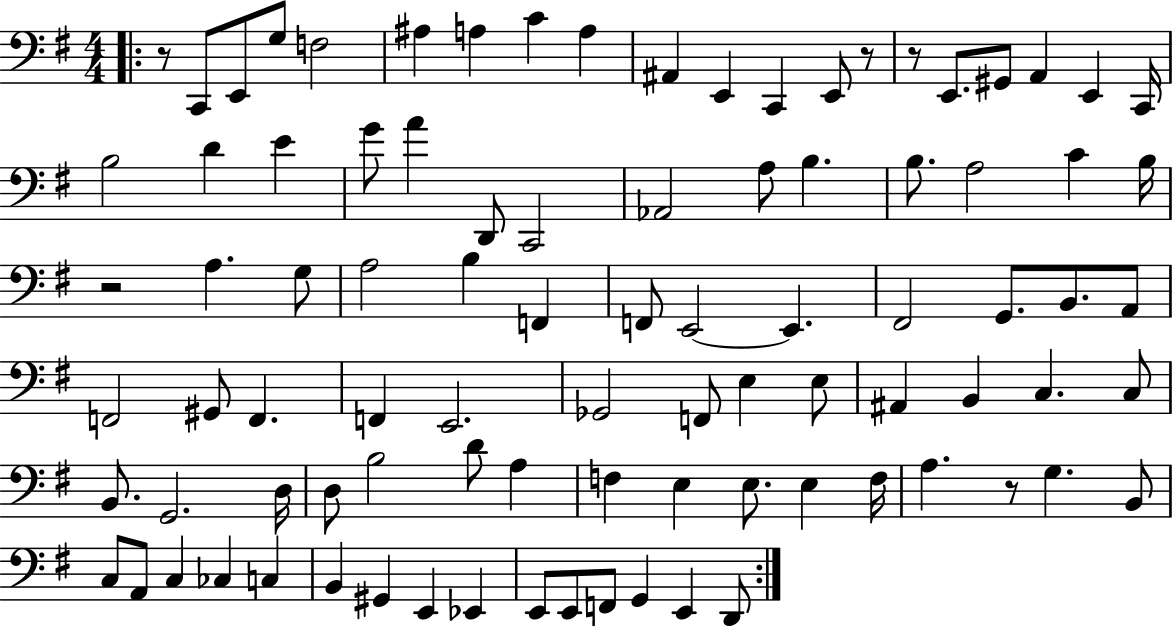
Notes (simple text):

R/e C2/e E2/e G3/e F3/h A#3/q A3/q C4/q A3/q A#2/q E2/q C2/q E2/e R/e R/e E2/e. G#2/e A2/q E2/q C2/s B3/h D4/q E4/q G4/e A4/q D2/e C2/h Ab2/h A3/e B3/q. B3/e. A3/h C4/q B3/s R/h A3/q. G3/e A3/h B3/q F2/q F2/e E2/h E2/q. F#2/h G2/e. B2/e. A2/e F2/h G#2/e F2/q. F2/q E2/h. Gb2/h F2/e E3/q E3/e A#2/q B2/q C3/q. C3/e B2/e. G2/h. D3/s D3/e B3/h D4/e A3/q F3/q E3/q E3/e. E3/q F3/s A3/q. R/e G3/q. B2/e C3/e A2/e C3/q Cb3/q C3/q B2/q G#2/q E2/q Eb2/q E2/e E2/e F2/e G2/q E2/q D2/e